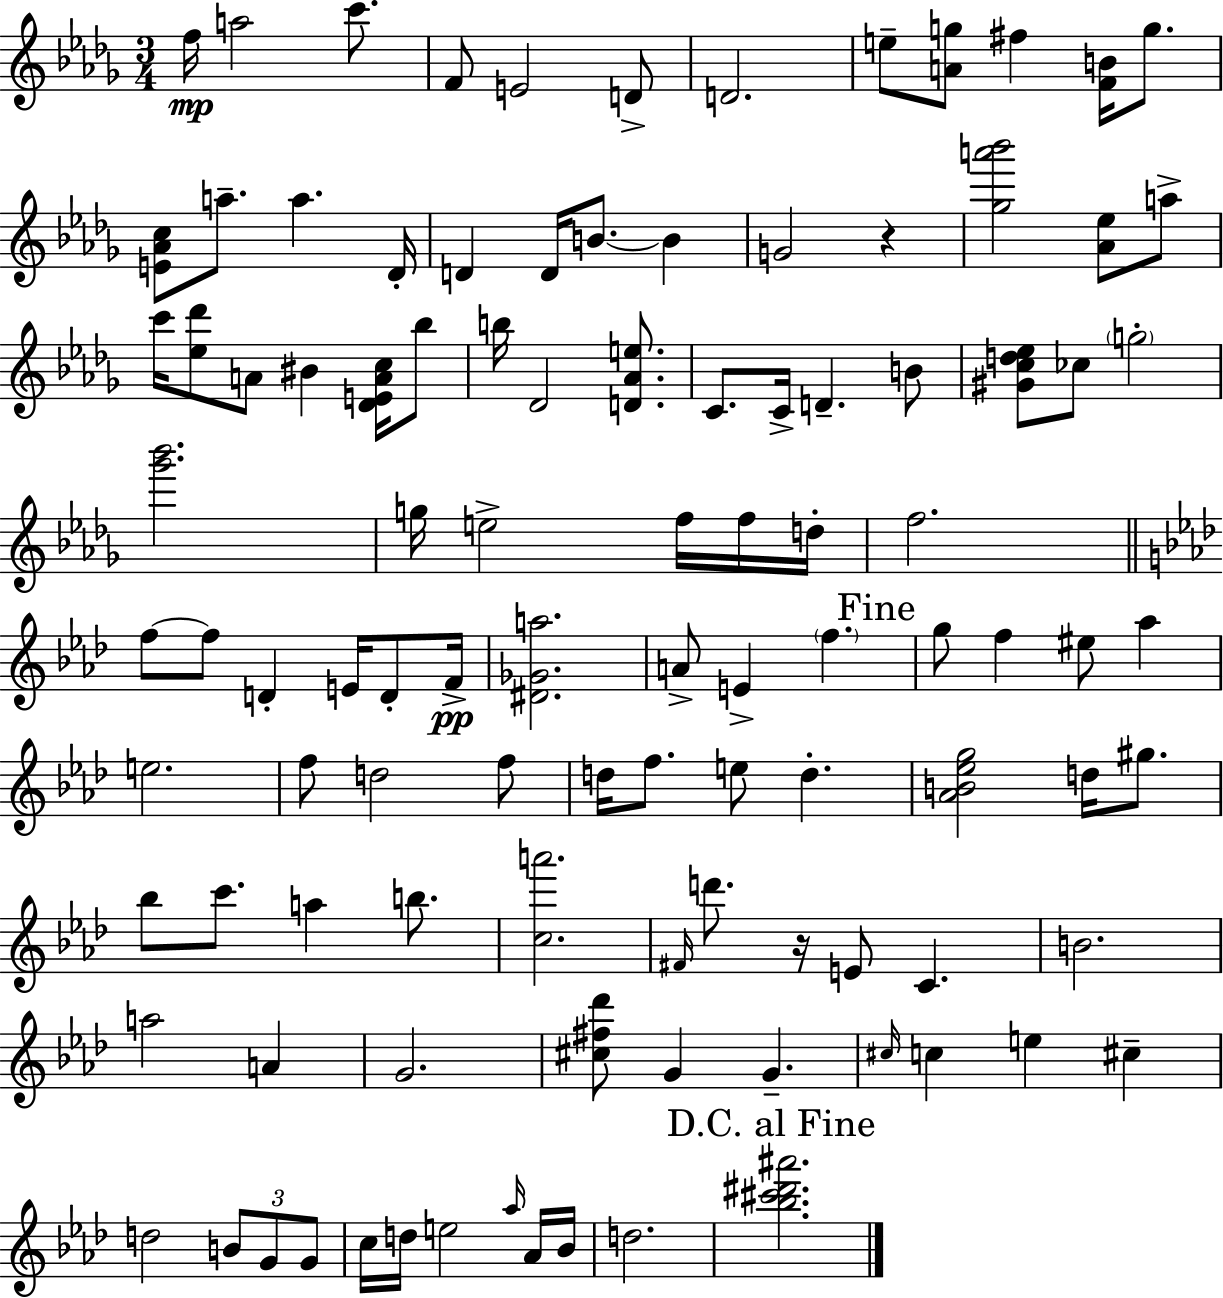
F5/s A5/h C6/e. F4/e E4/h D4/e D4/h. E5/e [A4,G5]/e F#5/q [F4,B4]/s G5/e. [E4,Ab4,C5]/e A5/e. A5/q. Db4/s D4/q D4/s B4/e. B4/q G4/h R/q [Gb5,A6,Bb6]/h [Ab4,Eb5]/e A5/e C6/s [Eb5,Db6]/e A4/e B#4/q [Db4,E4,A4,C5]/s Bb5/e B5/s Db4/h [D4,Ab4,E5]/e. C4/e. C4/s D4/q. B4/e [G#4,C5,D5,Eb5]/e Cb5/e G5/h [Gb6,Bb6]/h. G5/s E5/h F5/s F5/s D5/s F5/h. F5/e F5/e D4/q E4/s D4/e F4/s [D#4,Gb4,A5]/h. A4/e E4/q F5/q. G5/e F5/q E#5/e Ab5/q E5/h. F5/e D5/h F5/e D5/s F5/e. E5/e D5/q. [Ab4,B4,Eb5,G5]/h D5/s G#5/e. Bb5/e C6/e. A5/q B5/e. [C5,A6]/h. {F#4/s} D6/e. R/s E4/e C4/q. B4/h. A5/h A4/q G4/h. [C#5,F#5,Db6]/e G4/q G4/q. {C#5/s} C5/q E5/q C#5/q D5/h 3(B4/e G4/e G4/e) C5/s D5/s E5/h {Ab5/s} Ab4/s Bb4/s D5/h. [Bb5,C#6,D#6,A#6]/h.